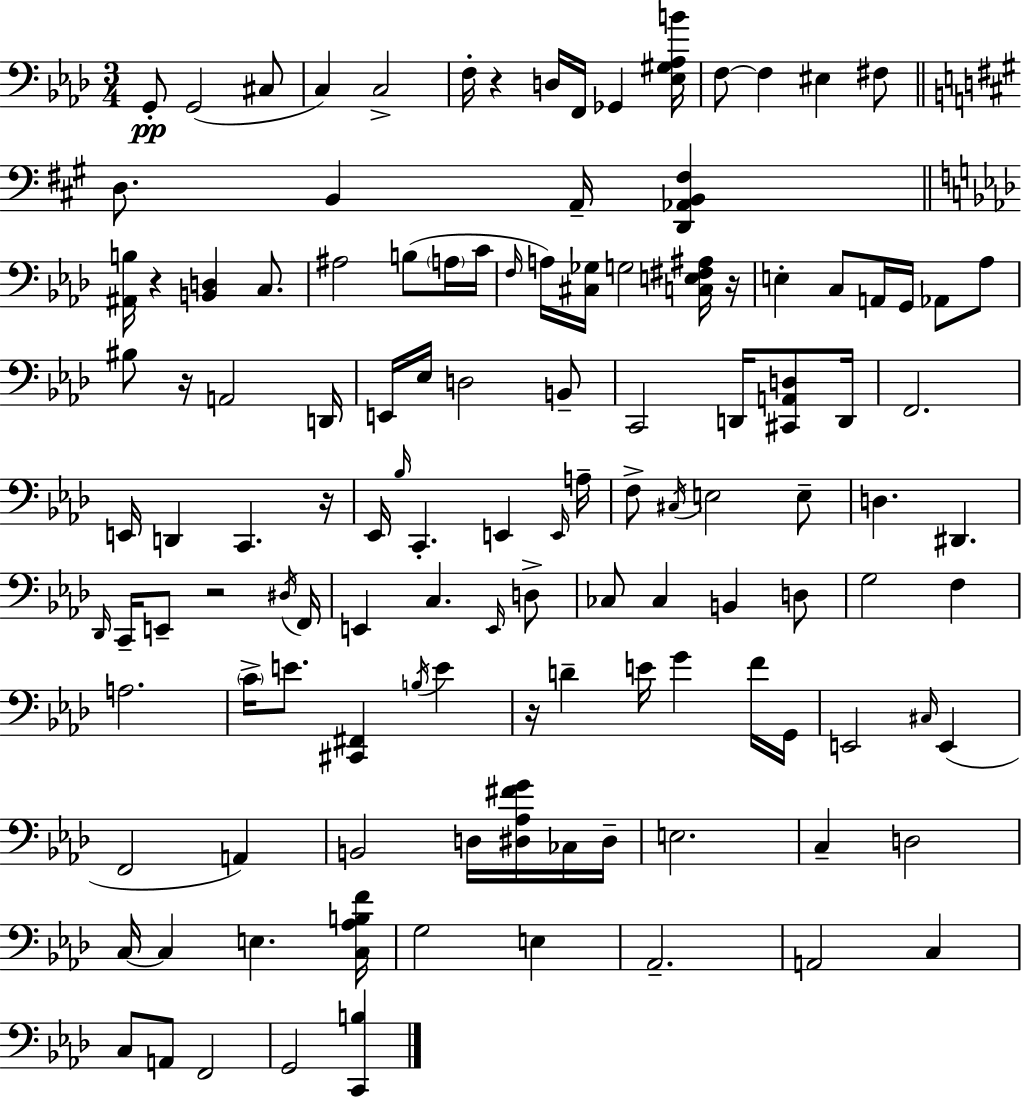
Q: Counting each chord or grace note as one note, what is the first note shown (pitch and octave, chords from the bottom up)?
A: G2